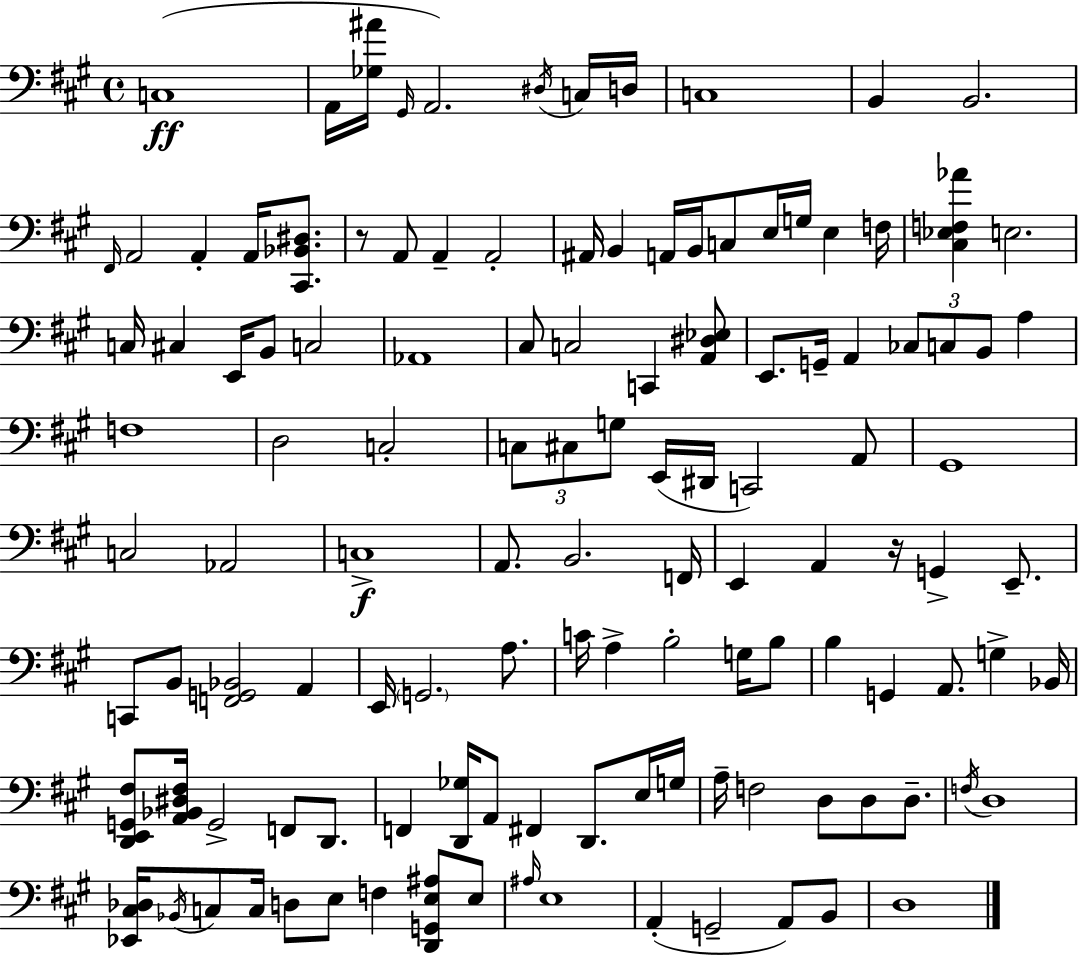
{
  \clef bass
  \time 4/4
  \defaultTimeSignature
  \key a \major
  c1(\ff | a,16 <ges ais'>16 \grace { gis,16 }) a,2. \acciaccatura { dis16 } c16 d16 | c1 | b,4 b,2. | \break \grace { fis,16 } a,2 a,4-. a,16 <cis, bes, dis>8. | r8 a,8 a,4-- a,2-. | ais,16 b,4 a,16 b,16 c8 e16 g16 e4 f16 | <cis ees f aes'>4 e2. | \break c16 cis4 e,16 b,8 c2 | aes,1 | cis8 c2 c,4 <a, dis ees>8 | e,8. g,16-- a,4 \tuplet 3/2 { ces8 c8 b,8 } a4 | \break f1 | d2 c2-. | \tuplet 3/2 { c8 cis8 g8 } e,16( dis,16 c,2) a,8 | gis,1 | \break c2 aes,2 | c1->\f | a,8. b,2. f,16 | e,4 a,4 r16 g,4-> e,8.-- | \break c,8 b,8 <f, g, bes,>2 a,4 | e,16 \parenthesize g,2. a8. | c'16 a4-> b2-. g16 b8 | b4 g,4 a,8. g4-> bes,16 | \break <d, e, g, fis>8 <a, bes, dis fis>16 g,2-> f,8 d,8. | f,4 <d, ges>16 a,8 fis,4 d,8. e16 g16 | a16-- f2 d8 d8 d8.-- | \acciaccatura { f16 } d1 | \break <ees, cis des>16 \acciaccatura { bes,16 } c8 c16 d8 e8 f4 <d, g, e ais>8 e8 | \grace { ais16 } e1 | a,4-.( g,2-- a,8) b,8 | d1 | \break \bar "|."
}